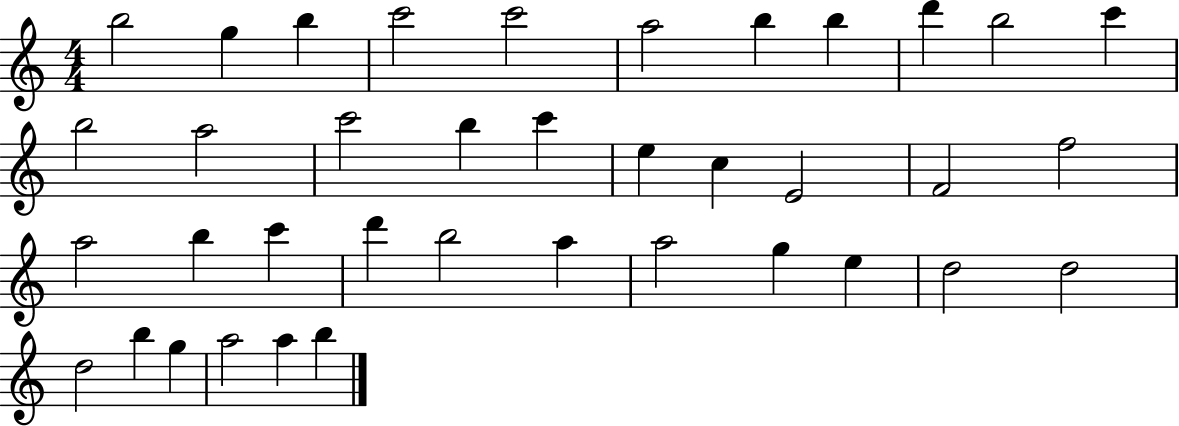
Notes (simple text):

B5/h G5/q B5/q C6/h C6/h A5/h B5/q B5/q D6/q B5/h C6/q B5/h A5/h C6/h B5/q C6/q E5/q C5/q E4/h F4/h F5/h A5/h B5/q C6/q D6/q B5/h A5/q A5/h G5/q E5/q D5/h D5/h D5/h B5/q G5/q A5/h A5/q B5/q